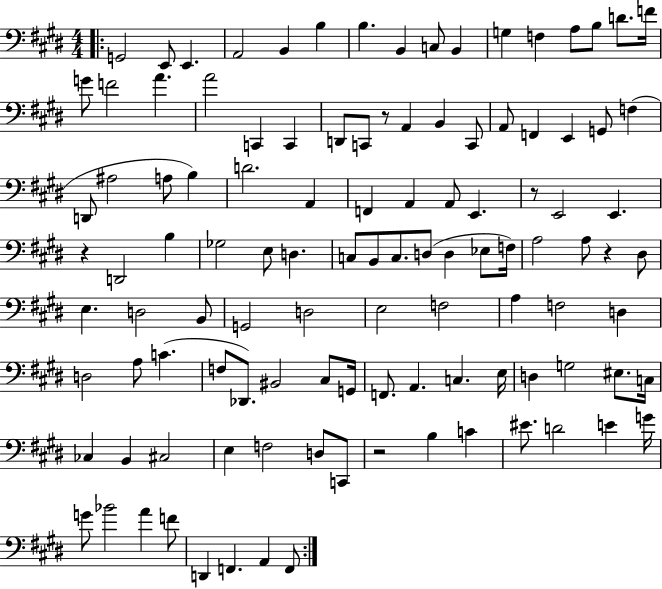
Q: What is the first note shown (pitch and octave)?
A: G2